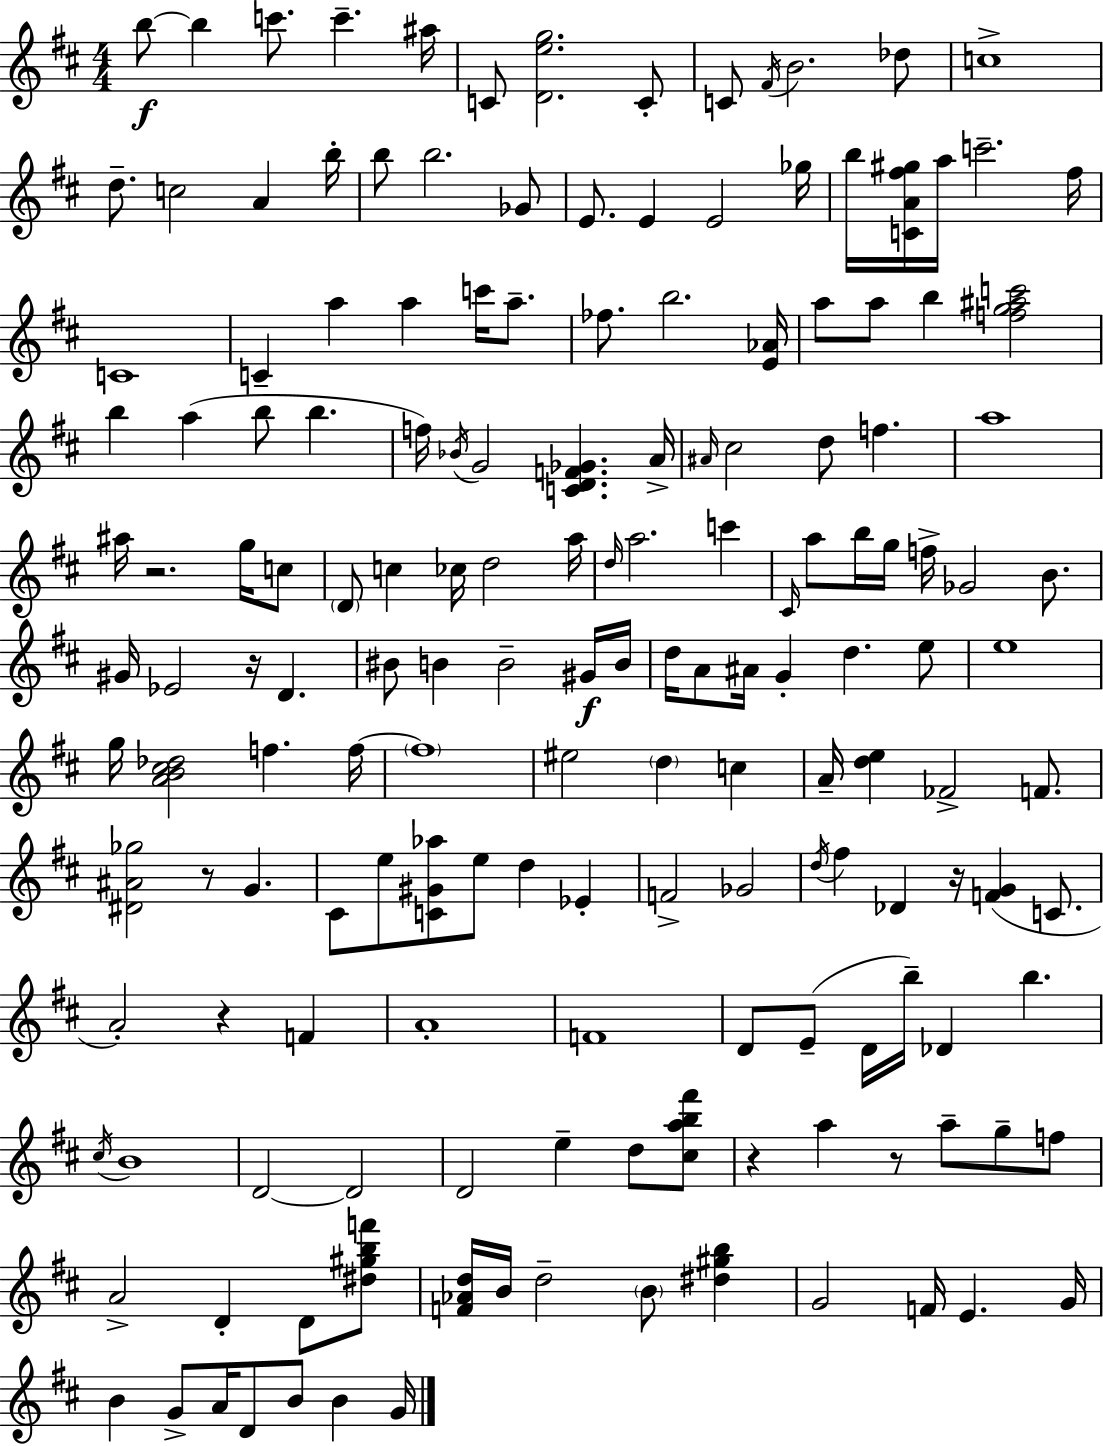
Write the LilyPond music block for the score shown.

{
  \clef treble
  \numericTimeSignature
  \time 4/4
  \key d \major
  b''8~\f b''4 c'''8. c'''4.-- ais''16 | c'8 <d' e'' g''>2. c'8-. | c'8 \acciaccatura { fis'16 } b'2. des''8 | c''1-> | \break d''8.-- c''2 a'4 b''16-. | b''8 b''2. ges'8 | e'8. e'4 e'2 ges''16 | b''16 <c' a' fis'' gis''>16 a''16 c'''2.-- fis''16 | \break c'1 | c'4-- a''4 a''4 c'''16 a''8.-- | fes''8. b''2. <e' aes'>16 | a''8 a''8 b''4 <f'' g'' ais'' c'''>2 | \break b''4 a''4( b''8 b''4. | f''16) \acciaccatura { bes'16 } g'2 <c' d' f' ges'>4. a'16-> | \grace { ais'16 } cis''2 d''8 f''4. | a''1 | \break ais''16 r2. g''16 c''8 | \parenthesize d'8 c''4 ces''16 d''2 a''16 | \grace { d''16 } a''2. c'''4 | \grace { cis'16 } a''8 b''16 g''16 f''16-> ges'2 b'8. | \break gis'16 ees'2 r16 d'4. | bis'8 b'4 b'2-- gis'16\f b'16 | d''16 a'8 ais'16 g'4-. d''4. e''8 | e''1 | \break g''16 <a' b' cis'' des''>2 f''4. f''16~ | \parenthesize f''1 | eis''2 \parenthesize d''4 c''4 | a'16-- <d'' e''>4 fes'2-> f'8. | \break <dis' ais' ges''>2 r8 g'4. | cis'8 e''8 <c' gis' aes''>8 e''8 d''4 ees'4-. | f'2-> ges'2 | \acciaccatura { d''16 } fis''4 des'4 r16 <f' g'>4( c'8. | \break a'2-.) r4 f'4 | a'1-. | f'1 | d'8 e'8--( d'16 b''16--) des'4 b''4. | \break \acciaccatura { cis''16 } b'1 | d'2~ d'2 | d'2 e''4-- d''8 <cis'' a'' b'' fis'''>8 | r4 a''4 r8 a''8-- g''8-- f''8 | \break a'2-> d'4-. d'8 <dis'' gis'' b'' f'''>8 | <f' aes' d''>16 b'16 d''2-- \parenthesize b'8 <dis'' gis'' b''>4 | g'2 f'16 e'4. g'16 | b'4 g'8-> a'16 d'8 b'8 b'4 g'16 | \break \bar "|."
}